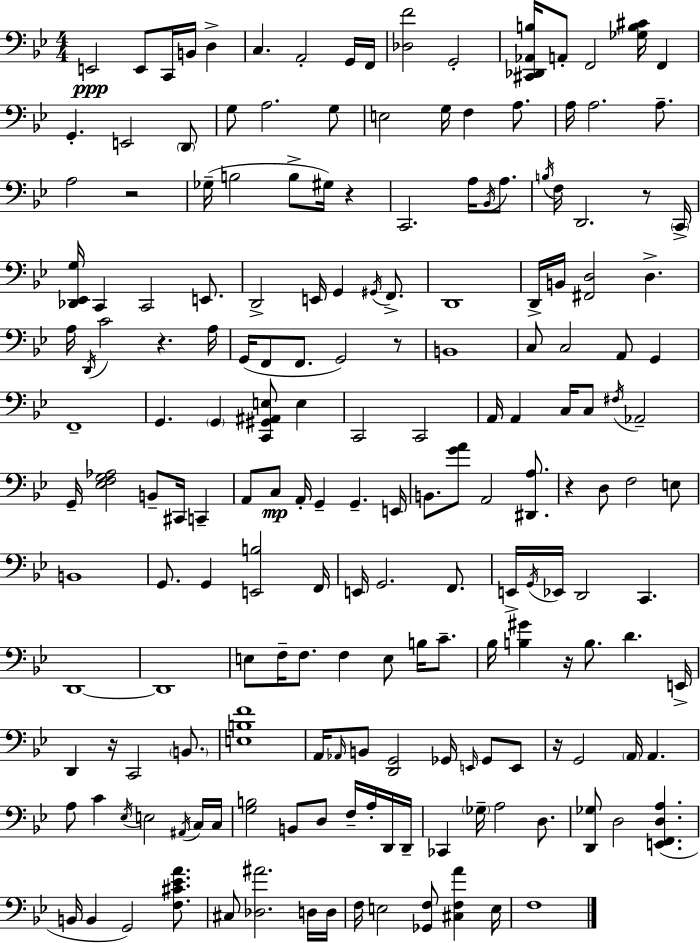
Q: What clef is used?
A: bass